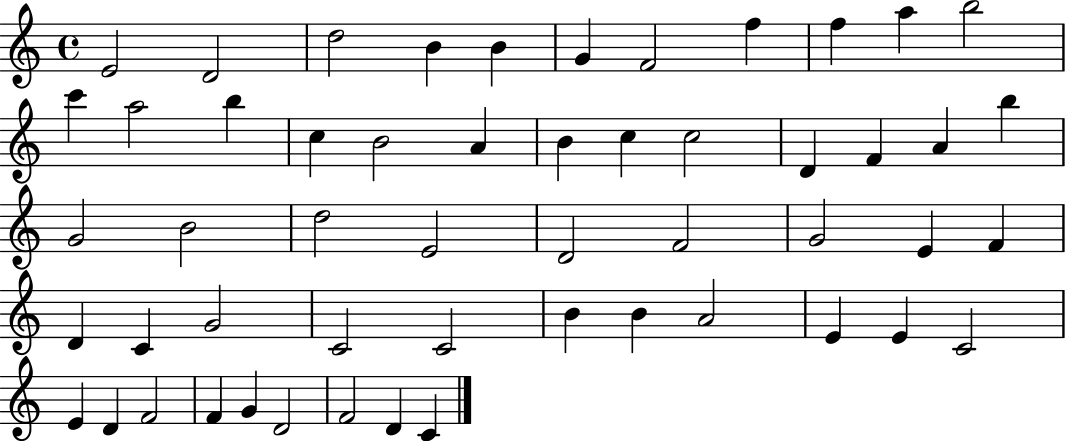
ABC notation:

X:1
T:
M:C
L:1/8
K:C
E4 D4 | d4 B2 B2 | G2 F4 f2 | f2 a2 b4 |
c'2 a4 b2 | c2 B4 A2 | B2 c2 c4 | D2 F2 A2 b2 |
G4 B4 | d4 E4 | D4 F4 | G4 E2 F2 |
D2 C2 G4 | C4 C4 | B2 B2 A4 | E2 E2 C4 |
E2 D2 F4 | F2 G2 D4 | F4 D2 C2 |]